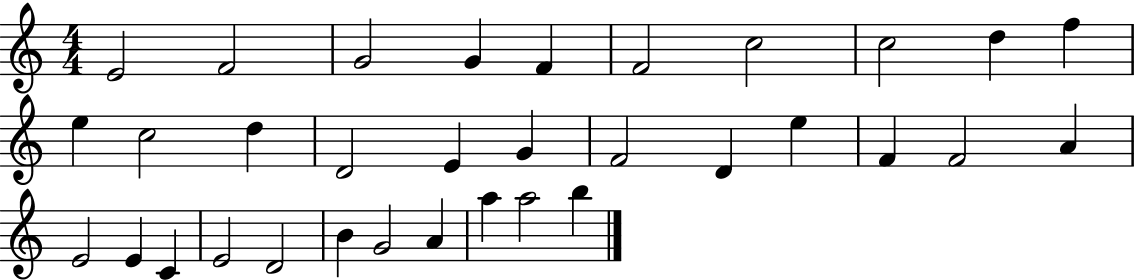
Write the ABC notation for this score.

X:1
T:
M:4/4
L:1/8
K:C
E4 F4 | G4 G2 F2 | F4 c4 | c4 d2 f2 |
e2 c4 d2 | D4 E2 G2 | F4 D2 e2 | F2 F4 A2 |
E4 E2 C2 | E4 D4 | B2 G4 A2 | a2 a4 b2 |]